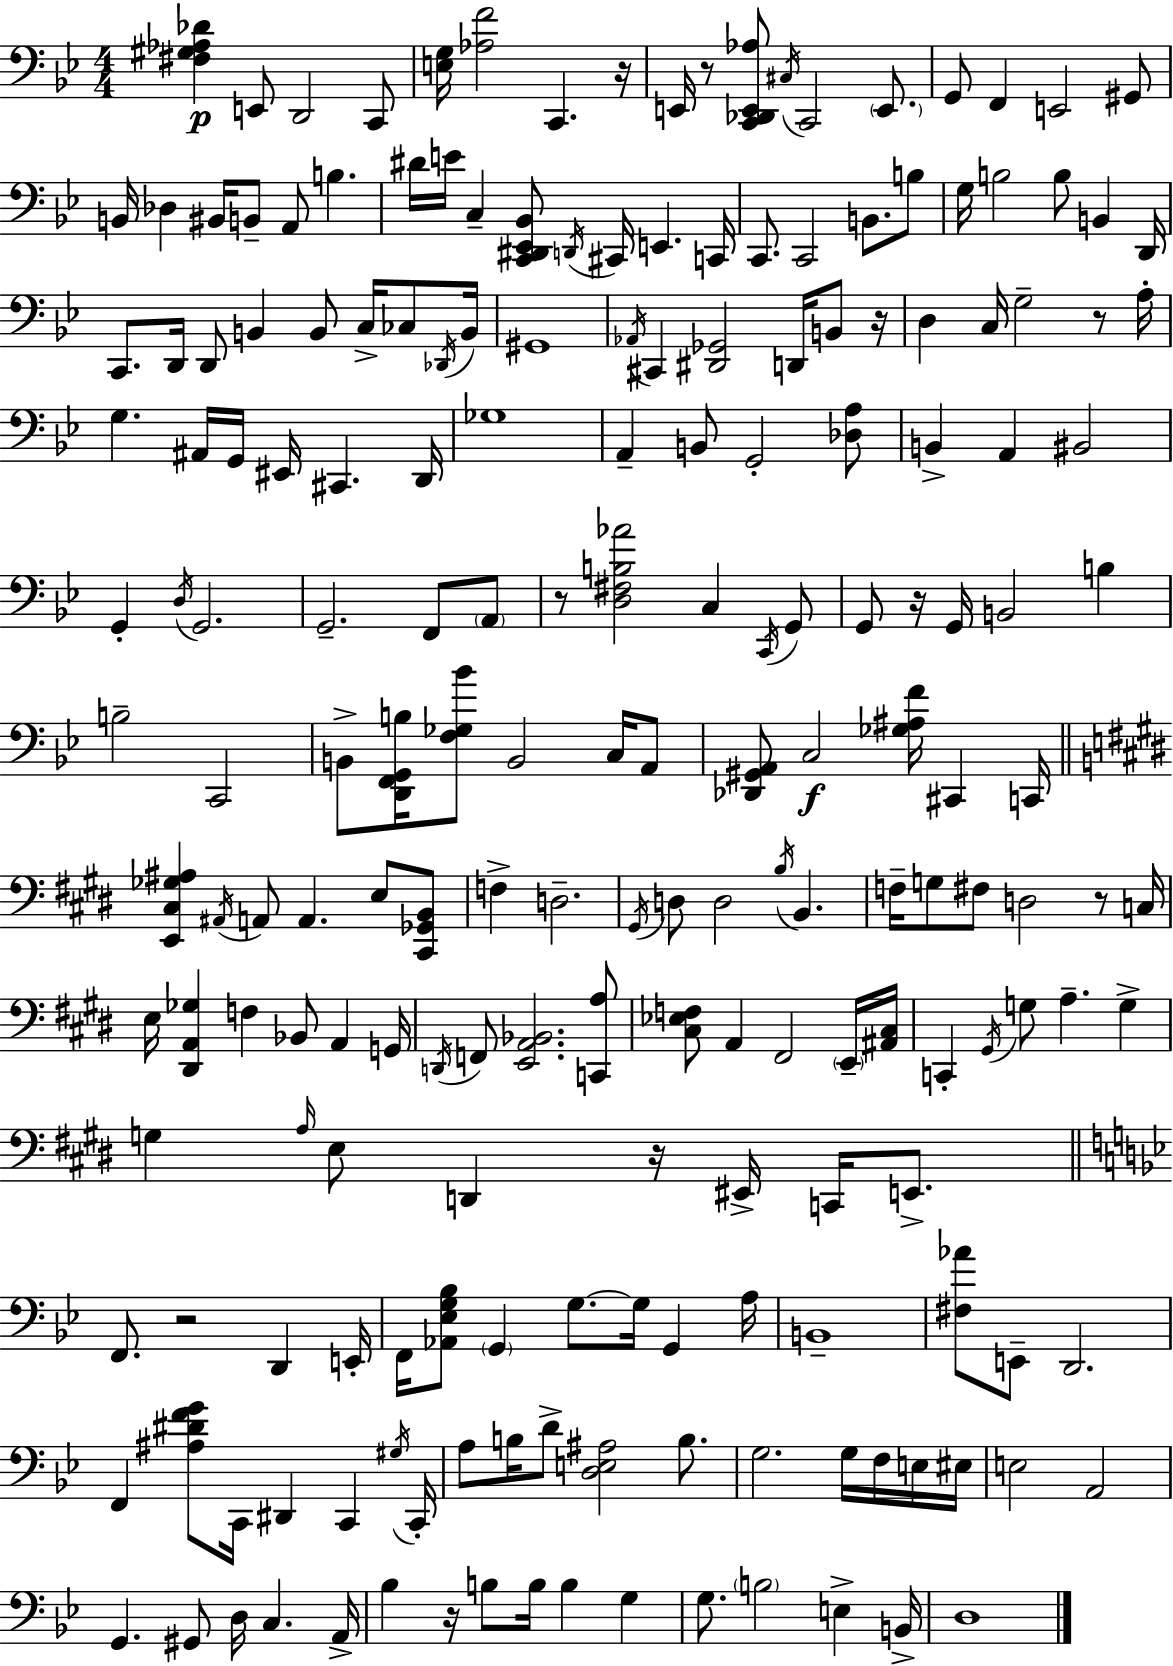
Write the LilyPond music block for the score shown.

{
  \clef bass
  \numericTimeSignature
  \time 4/4
  \key g \minor
  <fis gis aes des'>4\p e,8 d,2 c,8 | <e g>16 <aes f'>2 c,4. r16 | e,16 r8 <c, des, e, aes>8 \acciaccatura { cis16 } c,2 \parenthesize e,8. | g,8 f,4 e,2 gis,8 | \break b,16 des4 bis,16 b,8-- a,8 b4. | dis'16 e'16 c4-- <c, dis, ees, bes,>8 \acciaccatura { d,16 } cis,16 e,4. c,16 | c,8. c,2 b,8. b8 | g16 b2 b8 b,4 d,16 | \break c,8. d,16 d,8 b,4 b,8 c16-> ces8 \acciaccatura { des,16 } b,16 | gis,1 | \acciaccatura { aes,16 } cis,4 <dis, ges,>2 d,16 b,8 r16 | d4 c16 g2-- r8 a16-. | \break g4. ais,16 g,16 eis,16 cis,4. d,16 | ges1 | a,4-- b,8 g,2-. <des a>8 | b,4-> a,4 bis,2 | \break g,4-. \acciaccatura { d16 } g,2. | g,2.-- f,8 \parenthesize a,8 | r8 <d fis b aes'>2 c4 \acciaccatura { c,16 } g,8 | g,8 r16 g,16 b,2 b4 | \break b2-- c,2 | b,8-> <d, f, g, b>16 <f ges bes'>8 b,2 c16 a,8 | <des, gis, a,>8 c2\f <ges ais f'>16 cis,4 c,16 | \bar "||" \break \key e \major <e, cis ges ais>4 \acciaccatura { ais,16 } a,8 a,4. e8 <cis, ges, b,>8 | f4-> d2.-- | \acciaccatura { gis,16 } d8 d2 \acciaccatura { b16 } b,4. | f16-- g8 fis8 d2 r8 c16 | \break e16 <dis, a, ges>4 f4 bes,8 a,4 g,16 | \acciaccatura { d,16 } f,8 <e, a, bes,>2. <c, a>8 | <cis ees f>8 a,4 fis,2 \parenthesize e,16-- <ais, cis>16 | c,4-. \acciaccatura { gis,16 } g8 a4.-- g4-> | \break g4 \grace { a16 } e8 d,4 r16 eis,16-> c,16 e,8.-> | \bar "||" \break \key g \minor f,8. r2 d,4 e,16-. | f,16 <aes, ees g bes>8 \parenthesize g,4 g8.~ g16 g,4 a16 | b,1-- | <fis aes'>8 e,8-- d,2. | \break f,4 <ais dis' f' g'>8 c,16 dis,4 c,4 \acciaccatura { gis16 } c,16-. | a8 b16 d'8-> <d e ais>2 b8. | g2. g16 f16 e16 eis16 | e2 a,2 | \break g,4. gis,8 d16 c4. a,16-> | bes4 r16 b8 b16 b4 g4 | g8. \parenthesize b2 e4-> b,16-> | d1 | \break \bar "|."
}